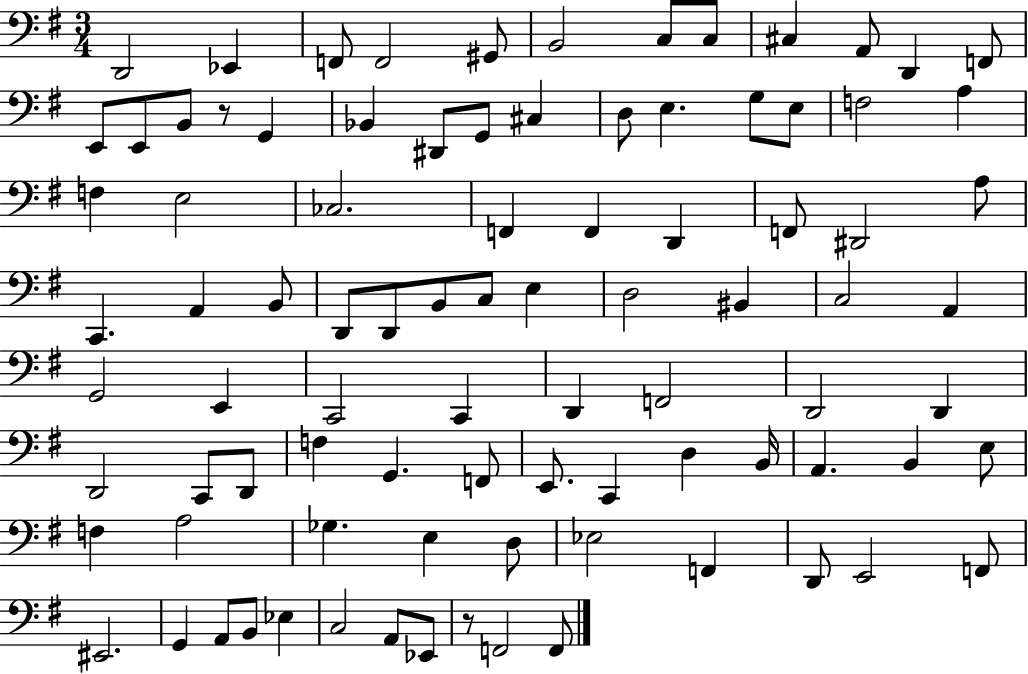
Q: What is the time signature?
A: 3/4